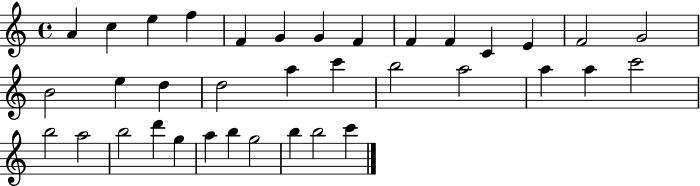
{
  \clef treble
  \time 4/4
  \defaultTimeSignature
  \key c \major
  a'4 c''4 e''4 f''4 | f'4 g'4 g'4 f'4 | f'4 f'4 c'4 e'4 | f'2 g'2 | \break b'2 e''4 d''4 | d''2 a''4 c'''4 | b''2 a''2 | a''4 a''4 c'''2 | \break b''2 a''2 | b''2 d'''4 g''4 | a''4 b''4 g''2 | b''4 b''2 c'''4 | \break \bar "|."
}